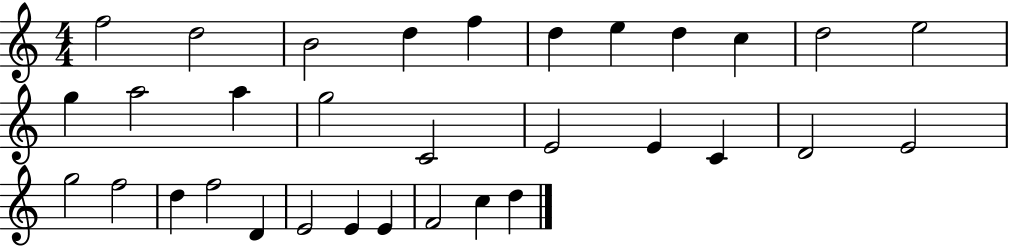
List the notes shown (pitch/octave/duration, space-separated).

F5/h D5/h B4/h D5/q F5/q D5/q E5/q D5/q C5/q D5/h E5/h G5/q A5/h A5/q G5/h C4/h E4/h E4/q C4/q D4/h E4/h G5/h F5/h D5/q F5/h D4/q E4/h E4/q E4/q F4/h C5/q D5/q